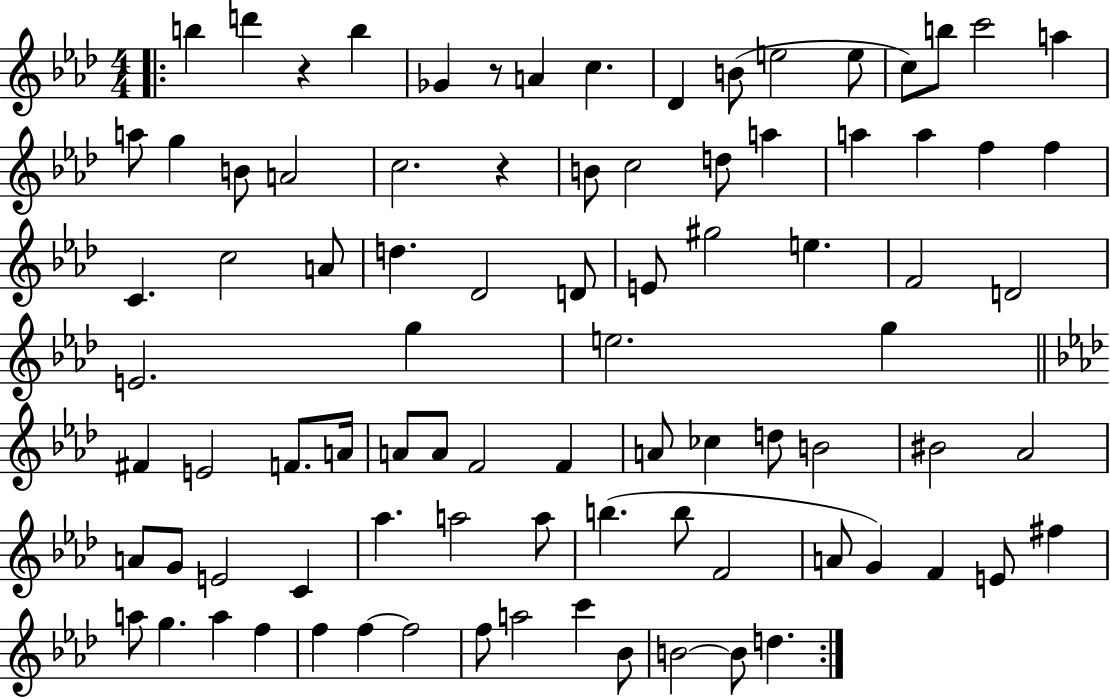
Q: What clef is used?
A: treble